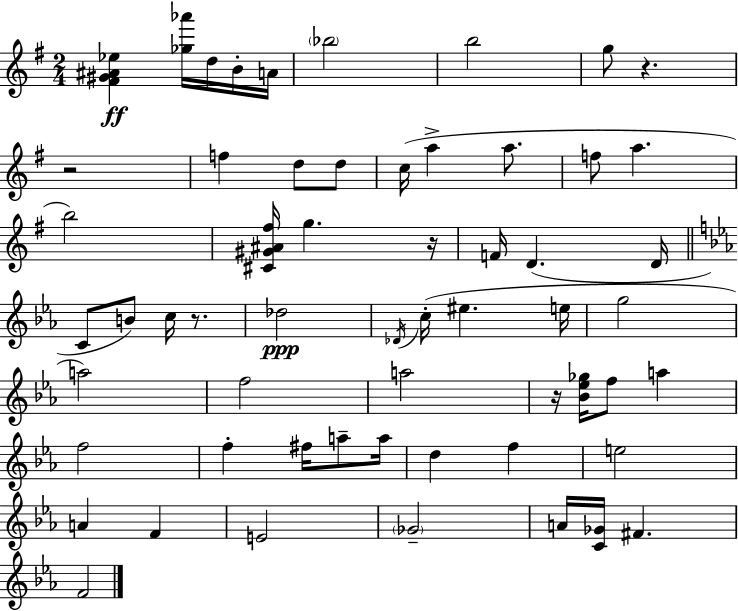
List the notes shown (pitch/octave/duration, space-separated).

[F#4,G#4,A#4,Eb5]/q [Gb5,Ab6]/s D5/s B4/s A4/s Bb5/h B5/h G5/e R/q. R/h F5/q D5/e D5/e C5/s A5/q A5/e. F5/e A5/q. B5/h [C#4,G#4,A#4,F#5]/s G5/q. R/s F4/s D4/q. D4/s C4/e B4/e C5/s R/e. Db5/h {Db4/s} C5/s E#5/q. E5/s G5/h A5/h F5/h A5/h R/s [Bb4,Eb5,Gb5]/s F5/e A5/q F5/h F5/q F#5/s A5/e A5/s D5/q F5/q E5/h A4/q F4/q E4/h Gb4/h A4/s [C4,Gb4]/s F#4/q. F4/h